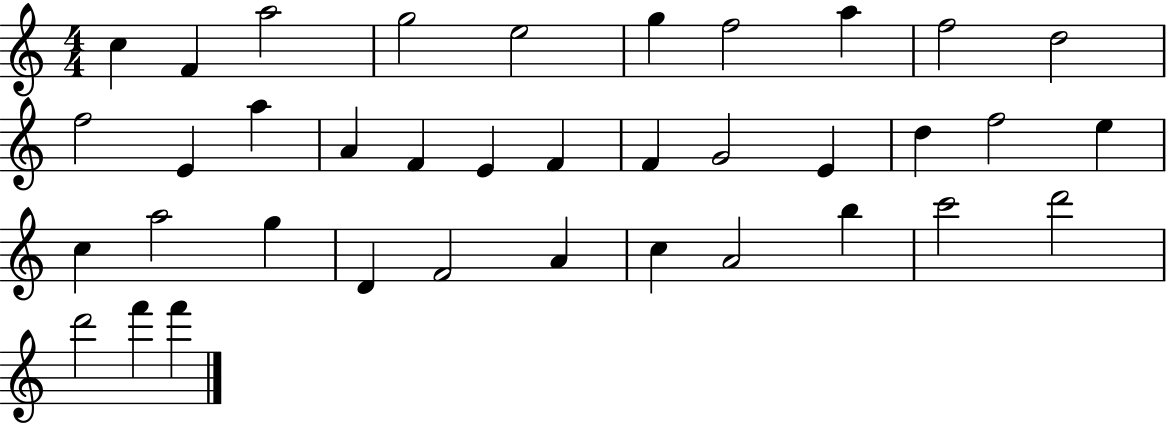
{
  \clef treble
  \numericTimeSignature
  \time 4/4
  \key c \major
  c''4 f'4 a''2 | g''2 e''2 | g''4 f''2 a''4 | f''2 d''2 | \break f''2 e'4 a''4 | a'4 f'4 e'4 f'4 | f'4 g'2 e'4 | d''4 f''2 e''4 | \break c''4 a''2 g''4 | d'4 f'2 a'4 | c''4 a'2 b''4 | c'''2 d'''2 | \break d'''2 f'''4 f'''4 | \bar "|."
}